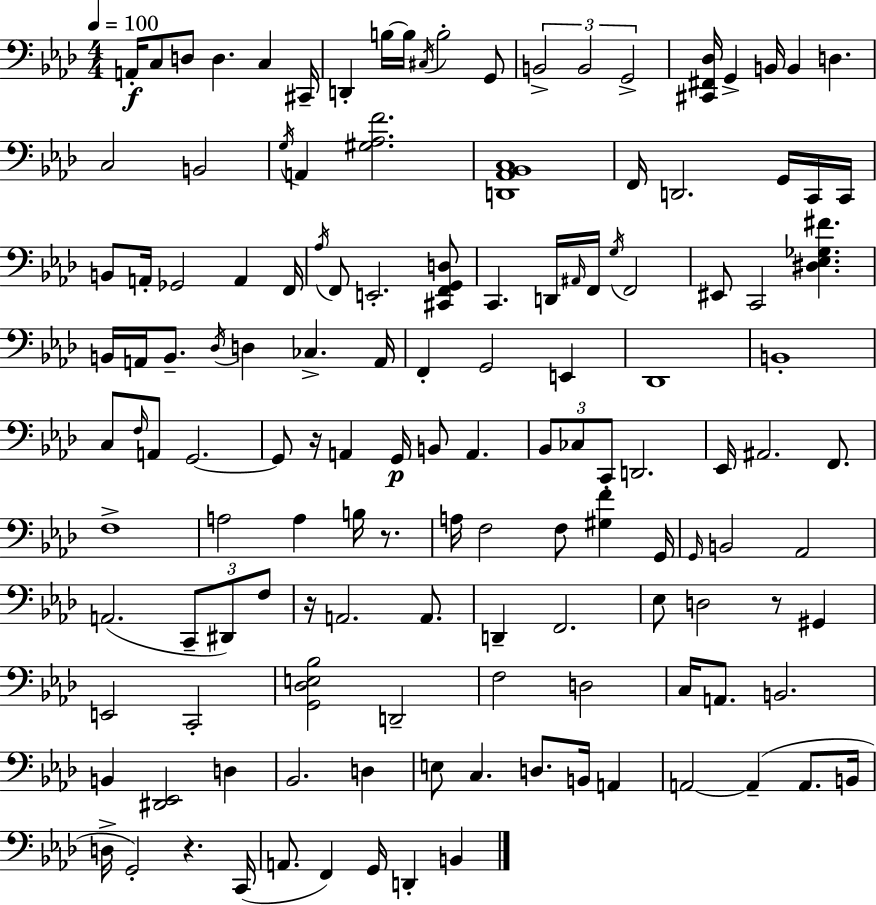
{
  \clef bass
  \numericTimeSignature
  \time 4/4
  \key f \minor
  \tempo 4 = 100
  a,16-.\f c8 d8 d4. c4 cis,16-- | d,4-. b16~ b16 \acciaccatura { cis16 } b2-. g,8 | \tuplet 3/2 { b,2-> b,2 g,2-> } | <cis, fis, des>16 g,4-> b,16 b,4 d4. | \break c2 b,2 | \acciaccatura { g16 } a,4 <gis aes f'>2. | <d, aes, bes, c>1 | f,16 d,2. g,16 c,16 c,16 | \break b,8 a,16-. ges,2 a,4 f,16 | \acciaccatura { aes16 } f,8 e,2.-. <cis, f, g, d>8 | c,4. d,16 \grace { ais,16 } f,16 \acciaccatura { g16 } f,2 | eis,8 c,2 <dis ees ges fis'>4. | \break b,16 a,16 b,8.-- \acciaccatura { des16 } d4 ces4.-> a,16 | f,4-. g,2 e,4 | des,1 | b,1-. | \break c8 \grace { f16 } a,8 g,2.~ | g,8 r16 a,4 g,16\p b,8 a,4. | \tuplet 3/2 { bes,8 ces8 c,8-. } d,2. | ees,16 ais,2. f,8. | \break f1-> | a2 a4 b16 r8. | a16 f2 f8 <gis f'>4 g,16 | \grace { g,16 } b,2 aes,2 | \break a,2.( \tuplet 3/2 { c,8-- dis,8) f8 } | r16 a,2. a,8. | d,4-- f,2. | ees8 d2 r8 gis,4 | \break e,2 c,2-. | <g, des e bes>2 d,2-- | f2 d2 | c16 a,8. b,2. | \break b,4 <dis, ees,>2 d4 | bes,2. d4 | e8 c4. d8. b,16 a,4 | a,2~ a,4--( a,8. b,16 | \break d16-> g,2-.) r4. c,16( | a,8. f,4) g,16 d,4-. b,4 | \bar "|."
}